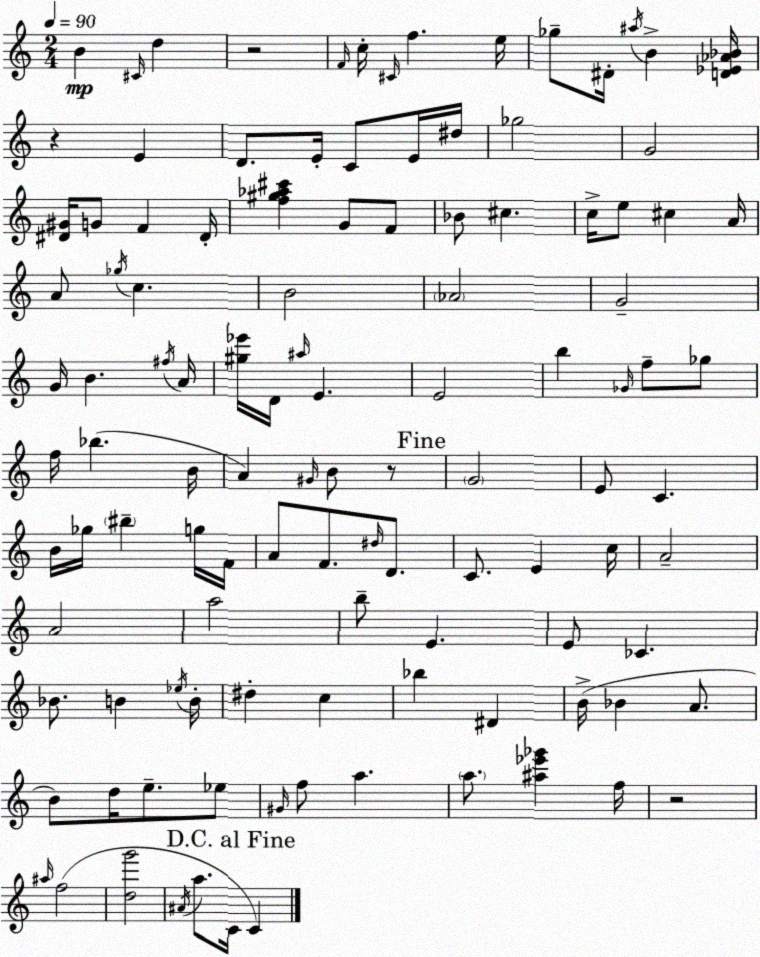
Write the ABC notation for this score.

X:1
T:
M:2/4
L:1/8
Q:1/4=90
K:Am
!mp!B2 {^C/2} d2 | z4 | {F/2} .c/2 {^C/2} f3 e/2 | !tenuto!_g .^D/2 {/^a/2} !accent!B2 [=D_E_A_B]/2 |
z2 E2 | D3/2 .E/2 C E/2 ^d/2 | _g4 | G4 |
[^D^G]/2 =G F2 .^D/2 | [f^g_a^c']2 =G F | _B ^c3 | !accent!c/2 e ^c2 A/2 |
A {/_g/2} c3 | B4 | _A4 | !tenuto!G4 |
G/2 B3 {/^f/2} A/2 | [^g_e']/2 D/2 {^a/2} =E3 | E4 | b2 {_G/2} !tenuto!f _g |
f/2 (_b3 =B/2 | A2) {^G/2} B z "^Fine"| G4 | E C3 |
B/2 _g/2 !tenuto!^b2 =g/2 F/2 | A F3/2 {^d/2} =D3/2 | C3/2 E2 c/2 | !tenuto!A4 |
A4 | a4 | !tenuto!b E3 | E _C3 |
_B3/2 =B2 {/_e/2} .=B/2 | .^d2 c2 | _b2 ^D2 | (!accent!B/2 _B2 A3/2 |
B) d/2 !tenuto!e3/2 _e | {^G/2} f a3 | a3/2 [^a_e'_g']2 f/2 | z4 |
{^a/2} (f4 | [dg']4 | {/^A/2} =a3/2 C/2 C2) "^D.C. al Fine"|]